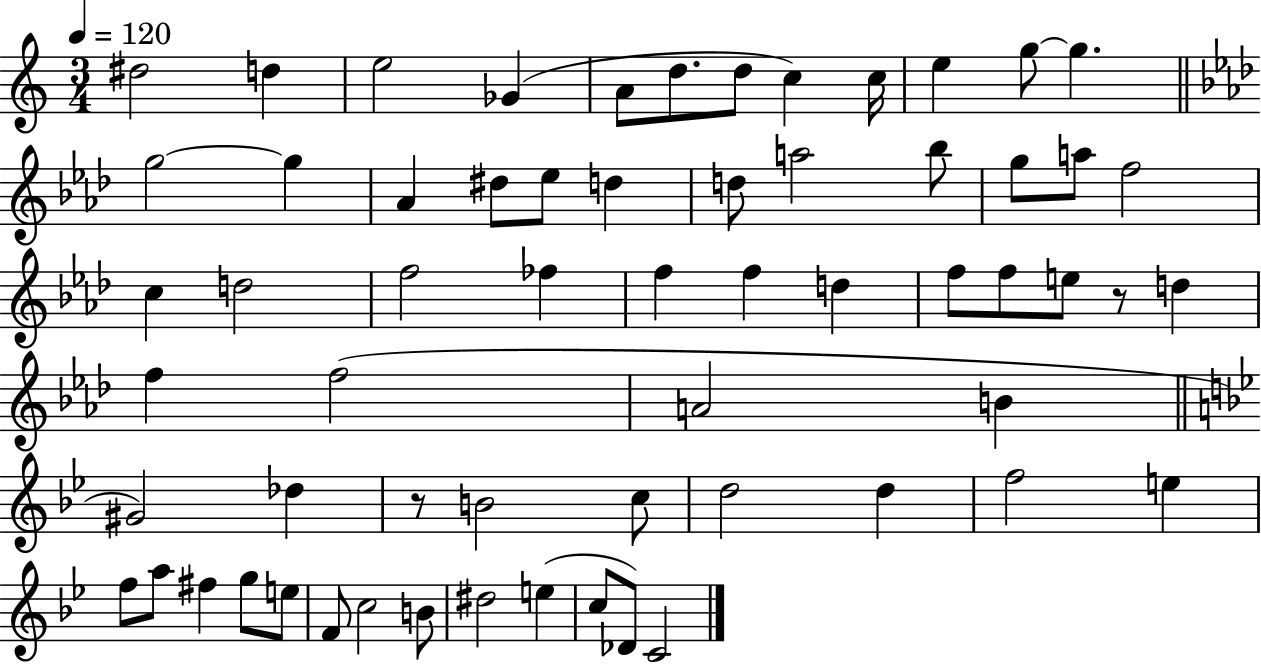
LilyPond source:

{
  \clef treble
  \numericTimeSignature
  \time 3/4
  \key c \major
  \tempo 4 = 120
  dis''2 d''4 | e''2 ges'4( | a'8 d''8. d''8 c''4) c''16 | e''4 g''8~ g''4. | \break \bar "||" \break \key aes \major g''2~ g''4 | aes'4 dis''8 ees''8 d''4 | d''8 a''2 bes''8 | g''8 a''8 f''2 | \break c''4 d''2 | f''2 fes''4 | f''4 f''4 d''4 | f''8 f''8 e''8 r8 d''4 | \break f''4 f''2( | a'2 b'4 | \bar "||" \break \key bes \major gis'2) des''4 | r8 b'2 c''8 | d''2 d''4 | f''2 e''4 | \break f''8 a''8 fis''4 g''8 e''8 | f'8 c''2 b'8 | dis''2 e''4( | c''8 des'8) c'2 | \break \bar "|."
}